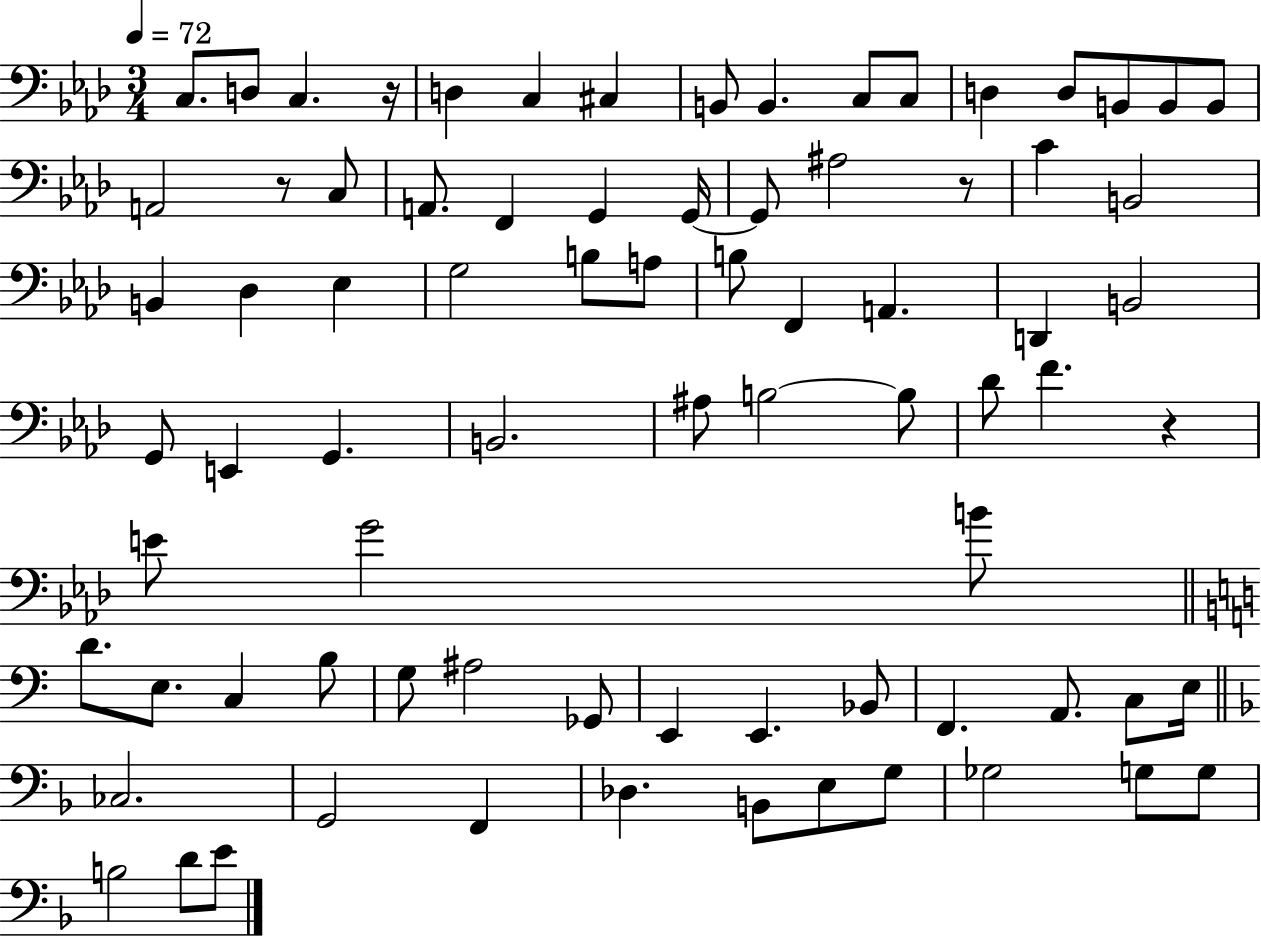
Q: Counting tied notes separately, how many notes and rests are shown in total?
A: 79